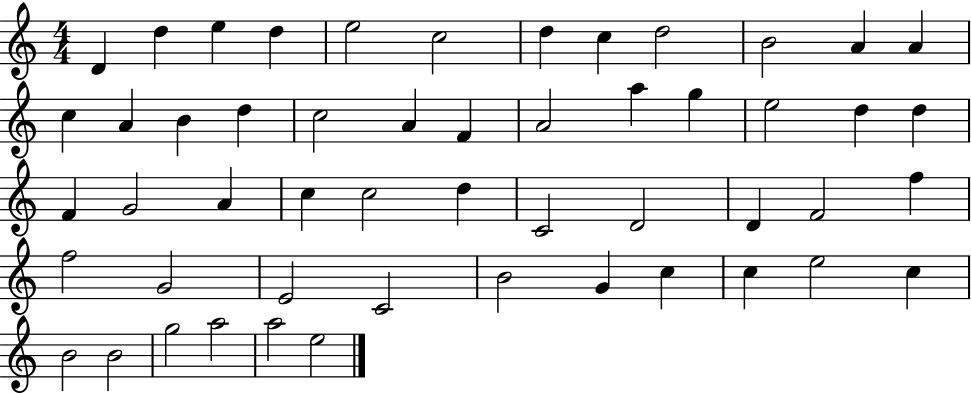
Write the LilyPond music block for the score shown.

{
  \clef treble
  \numericTimeSignature
  \time 4/4
  \key c \major
  d'4 d''4 e''4 d''4 | e''2 c''2 | d''4 c''4 d''2 | b'2 a'4 a'4 | \break c''4 a'4 b'4 d''4 | c''2 a'4 f'4 | a'2 a''4 g''4 | e''2 d''4 d''4 | \break f'4 g'2 a'4 | c''4 c''2 d''4 | c'2 d'2 | d'4 f'2 f''4 | \break f''2 g'2 | e'2 c'2 | b'2 g'4 c''4 | c''4 e''2 c''4 | \break b'2 b'2 | g''2 a''2 | a''2 e''2 | \bar "|."
}